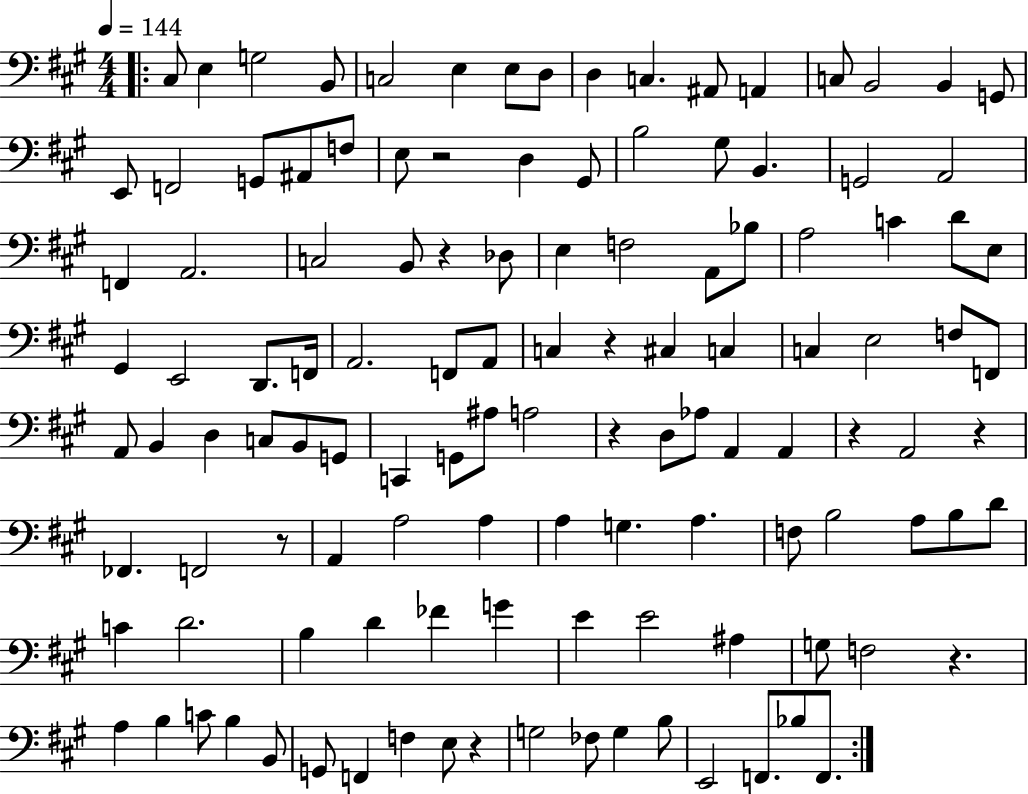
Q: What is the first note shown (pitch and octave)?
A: C#3